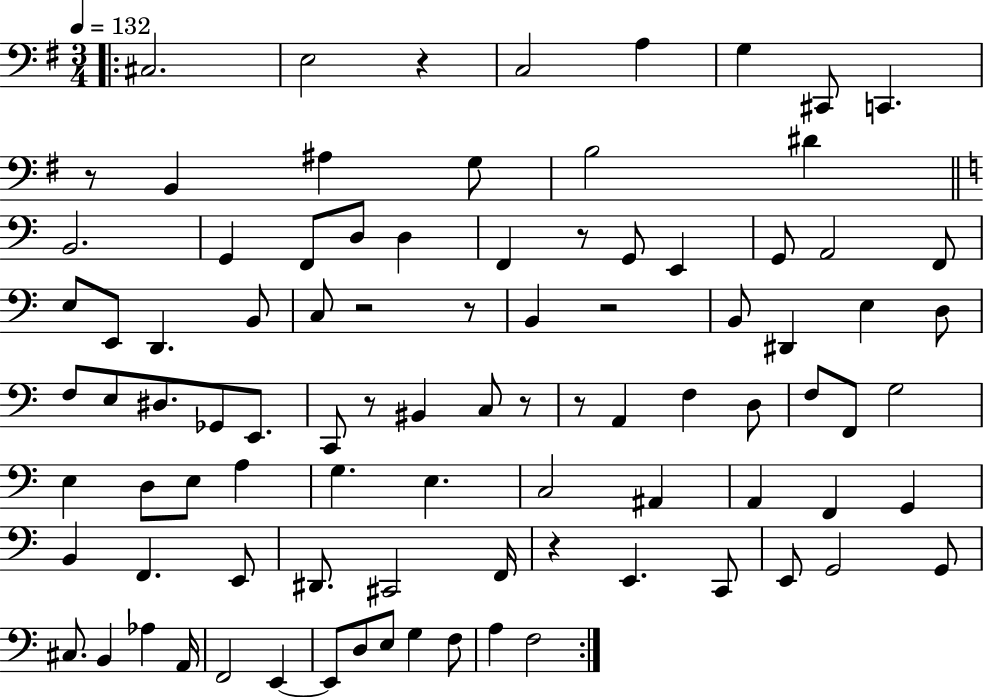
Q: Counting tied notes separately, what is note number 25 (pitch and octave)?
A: E2